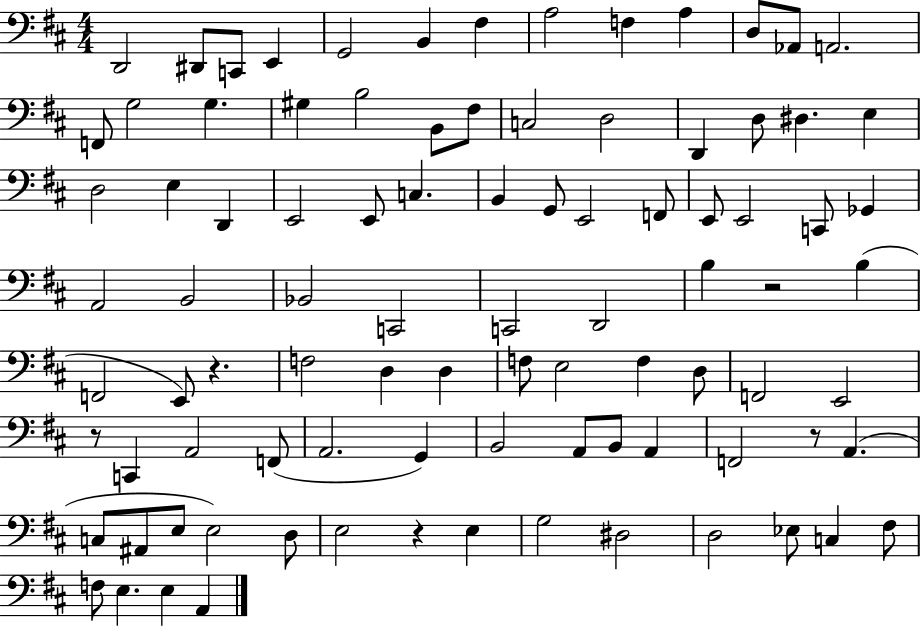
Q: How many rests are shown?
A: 5